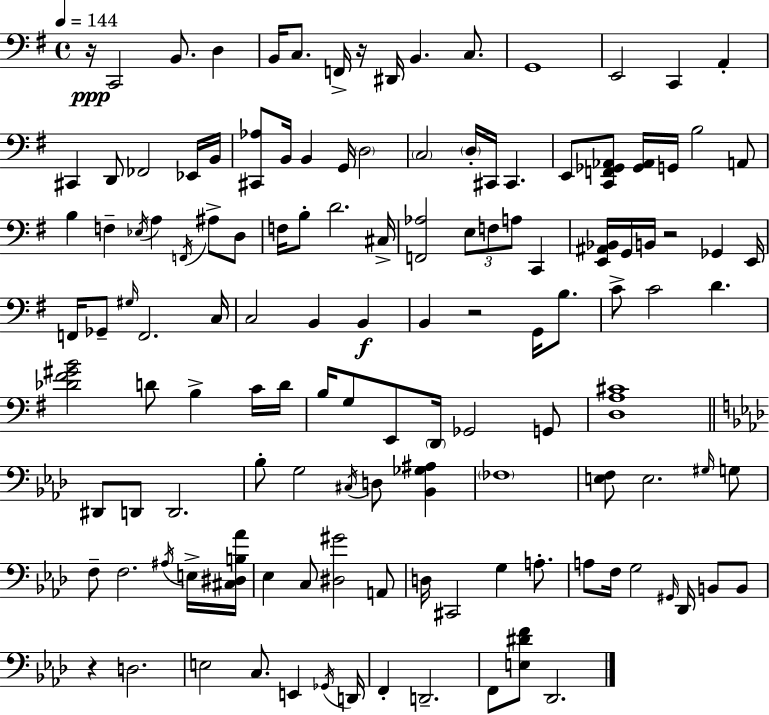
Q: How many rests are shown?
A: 5